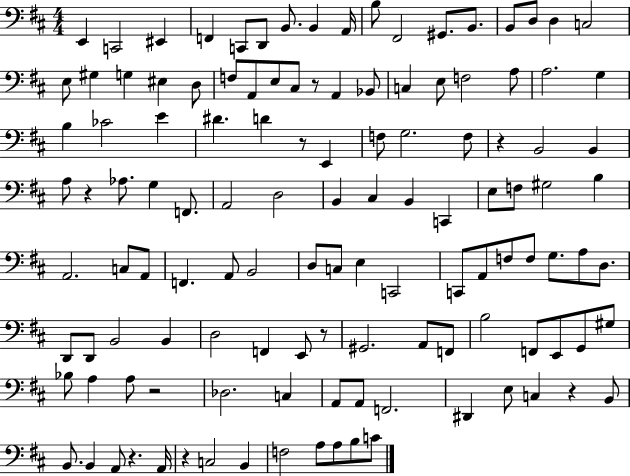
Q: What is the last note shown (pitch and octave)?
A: C4